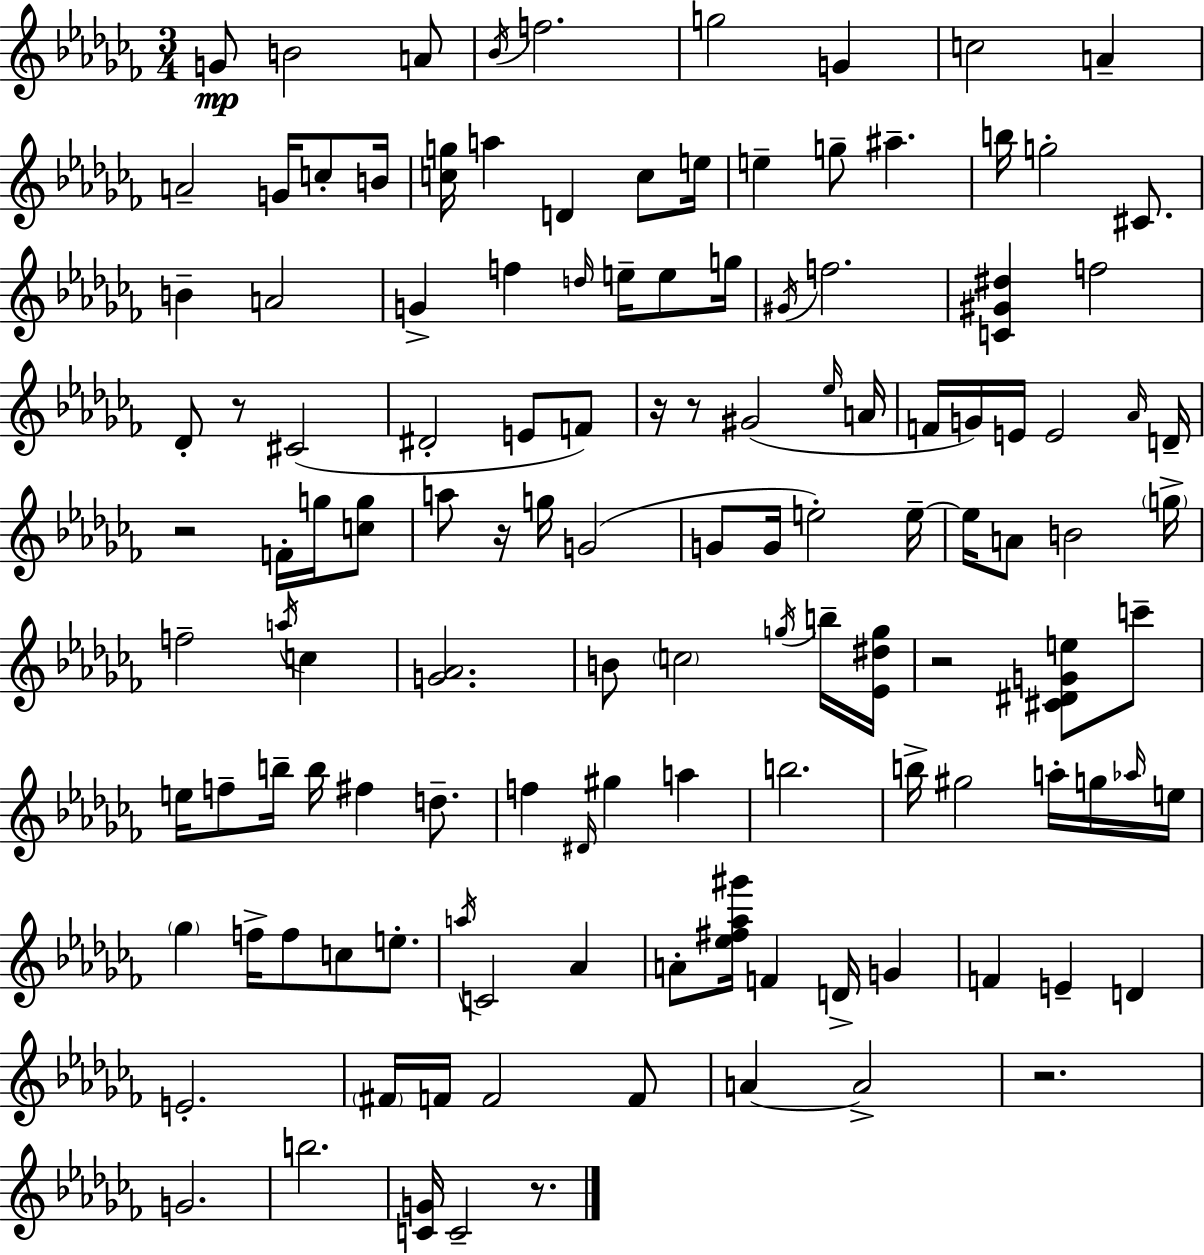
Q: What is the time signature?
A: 3/4